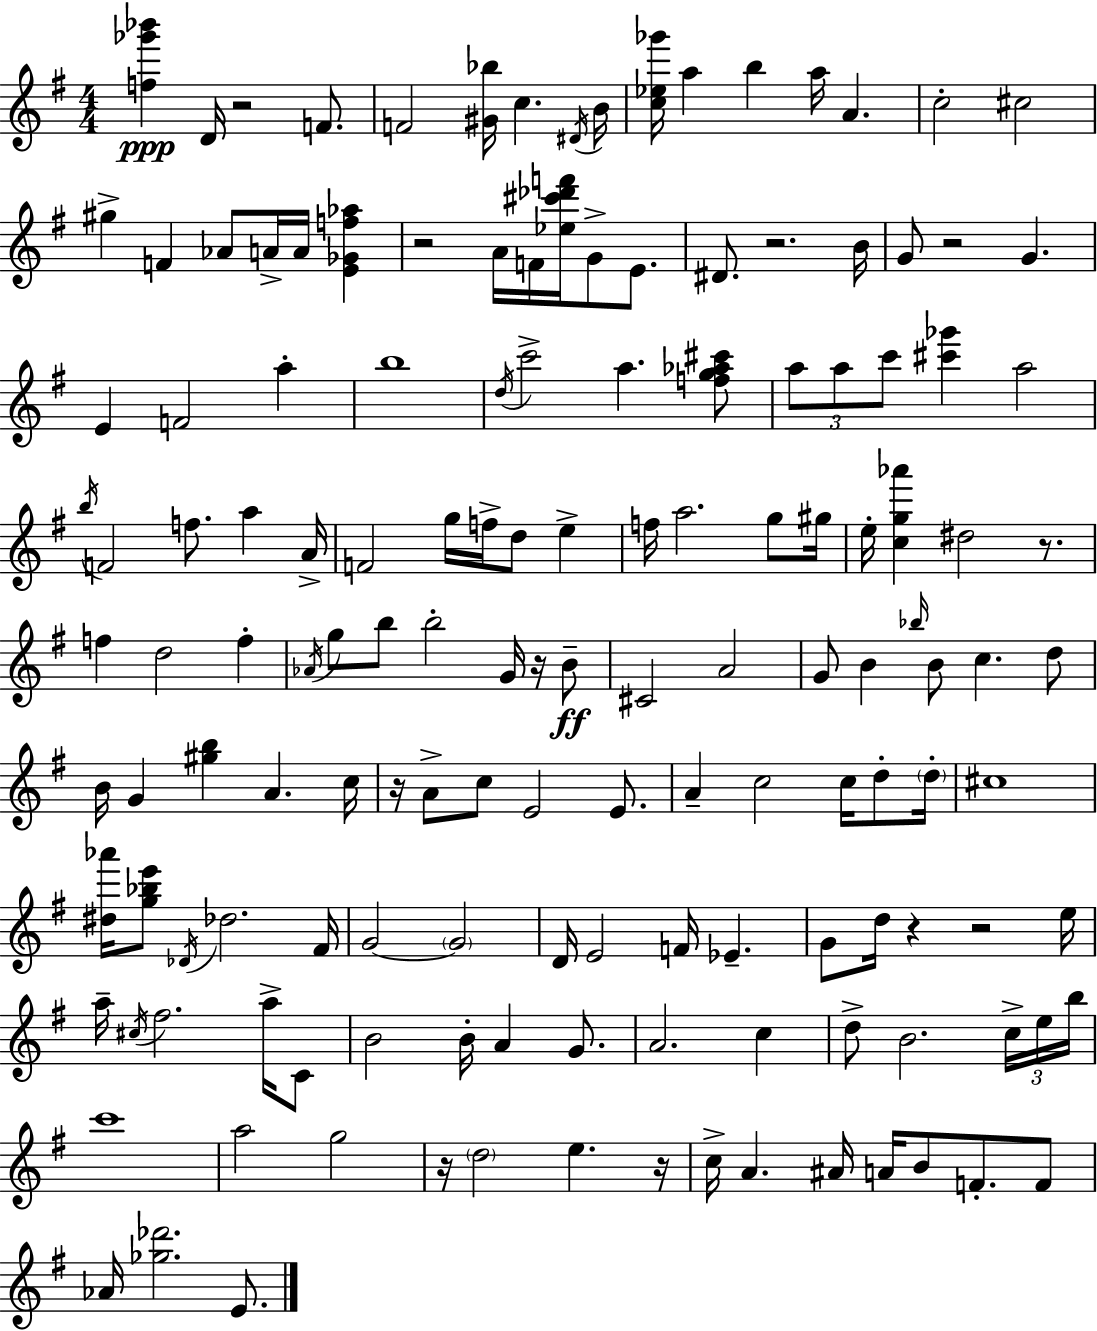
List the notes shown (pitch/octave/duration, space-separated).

[F5,Gb6,Bb6]/q D4/s R/h F4/e. F4/h [G#4,Bb5]/s C5/q. {D#4/s} B4/s [C5,Eb5,Gb6]/s A5/q B5/q A5/s A4/q. C5/h C#5/h G#5/q F4/q Ab4/e A4/s A4/s [E4,Gb4,F5,Ab5]/q R/h A4/s F4/s [Eb5,C#6,Db6,F6]/s G4/e E4/e. D#4/e. R/h. B4/s G4/e R/h G4/q. E4/q F4/h A5/q B5/w {D5/s} C6/h A5/q. [F5,G5,Ab5,C#6]/e 3(A5/e A5/e C6/e) [C#6,Gb6]/q A5/h {B5/s} F4/h F5/e. A5/q A4/s F4/h G5/s F5/s D5/e E5/q F5/s A5/h. G5/e G#5/s E5/s [C5,G5,Ab6]/q D#5/h R/e. F5/q D5/h F5/q {Ab4/s} G5/e B5/e B5/h G4/s R/s B4/e C#4/h A4/h G4/e B4/q {Bb5/s} B4/e C5/q. D5/e B4/s G4/q [G#5,B5]/q A4/q. C5/s R/s A4/e C5/e E4/h E4/e. A4/q C5/h C5/s D5/e D5/s C#5/w [D#5,Ab6]/s [G5,Bb5,E6]/e {Db4/s} Db5/h. F#4/s G4/h G4/h D4/s E4/h F4/s Eb4/q. G4/e D5/s R/q R/h E5/s A5/s {C#5/s} F#5/h. A5/s C4/e B4/h B4/s A4/q G4/e. A4/h. C5/q D5/e B4/h. 3(C5/s E5/s B5/s) C6/w A5/h G5/h R/s D5/h E5/q. R/s C5/s A4/q. A#4/s A4/s B4/e F4/e. F4/e Ab4/s [Gb5,Db6]/h. E4/e.